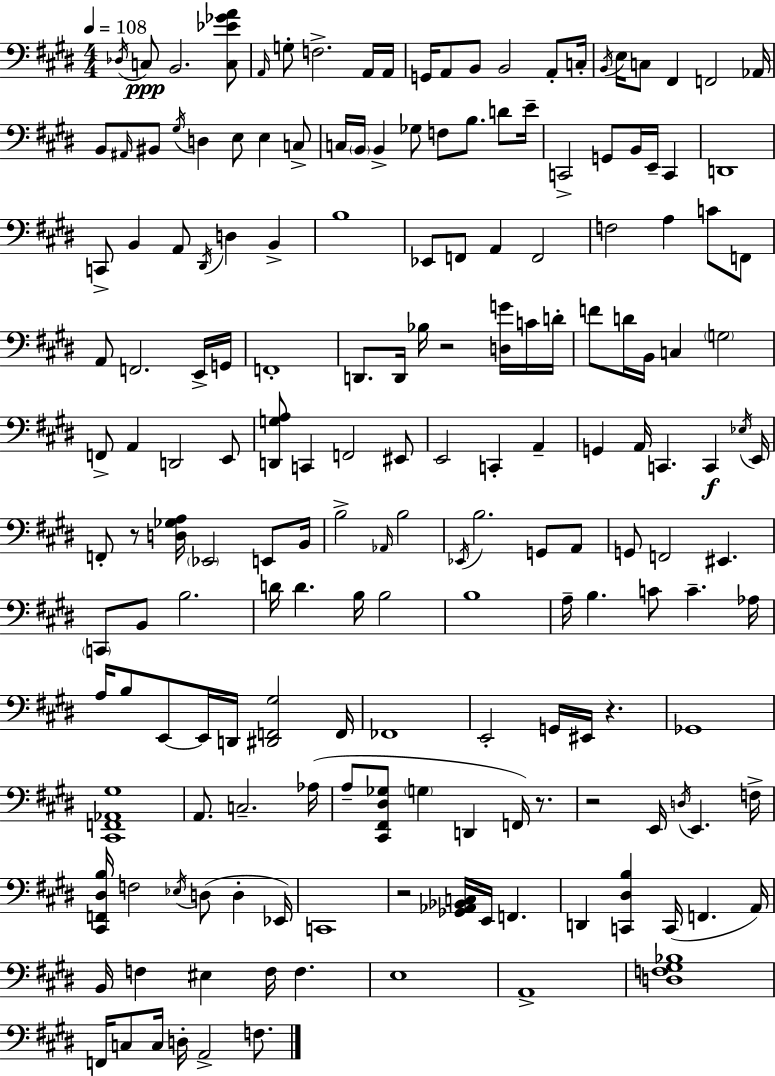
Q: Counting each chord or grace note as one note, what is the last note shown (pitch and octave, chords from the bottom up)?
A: F3